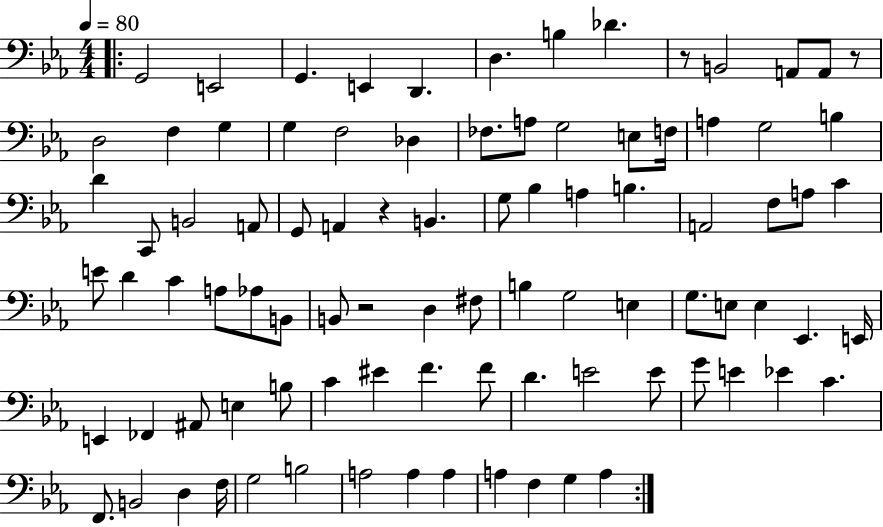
X:1
T:
M:4/4
L:1/8
Q:1/4=80
K:Eb clef=bass
|: G,,4 =E,,4 | G,,3 =E,,2 D,,3 | D,3 =B,2 _D3 | z =B,,4 =A,, =A,, z |
D,4 F,2 G,2 | G,2 F,4 _D,2 | _F,3/2 =A, G,4 =E, =F,/2 | =A,2 G,4 =B,2 |
D2 C,, =B,,4 =A,, | G,, =A,,2 z2 =B,,3 | G, B,2 =A,2 =B,3 | =A,,4 F, =A, C2 |
=E D2 C2 =A, _A, =B,, | =B,, z4 D,2 ^F, | =B,2 G,4 =E,2 | G,3/2 =E, =E,2 _E,,3 =E,,/2 |
=E,,2 _F,,2 ^A,, =E,2 =B, | C2 ^E2 F3 F | D3 =E4 =E | G =E2 _E2 C3 |
F,,3/2 =B,,4 D,2 F,/2 | G,4 =B,4 | =A,4 =A,2 =A,2 | =A,2 F,2 G,2 =A,2 :|